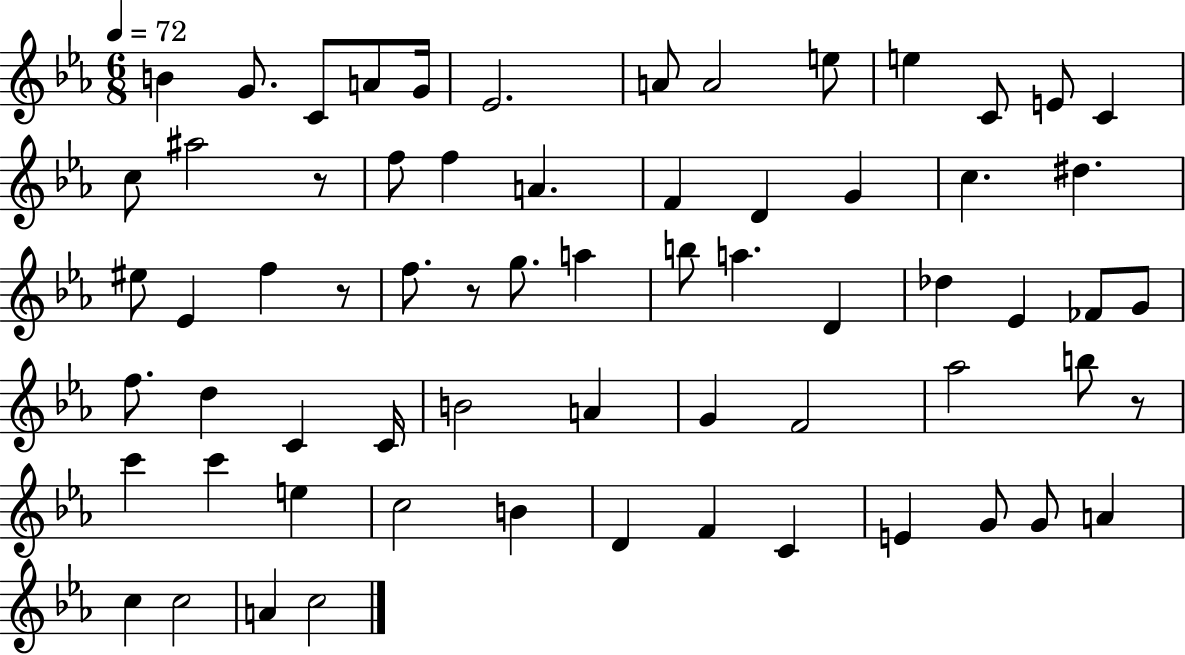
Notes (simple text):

B4/q G4/e. C4/e A4/e G4/s Eb4/h. A4/e A4/h E5/e E5/q C4/e E4/e C4/q C5/e A#5/h R/e F5/e F5/q A4/q. F4/q D4/q G4/q C5/q. D#5/q. E#5/e Eb4/q F5/q R/e F5/e. R/e G5/e. A5/q B5/e A5/q. D4/q Db5/q Eb4/q Fb4/e G4/e F5/e. D5/q C4/q C4/s B4/h A4/q G4/q F4/h Ab5/h B5/e R/e C6/q C6/q E5/q C5/h B4/q D4/q F4/q C4/q E4/q G4/e G4/e A4/q C5/q C5/h A4/q C5/h